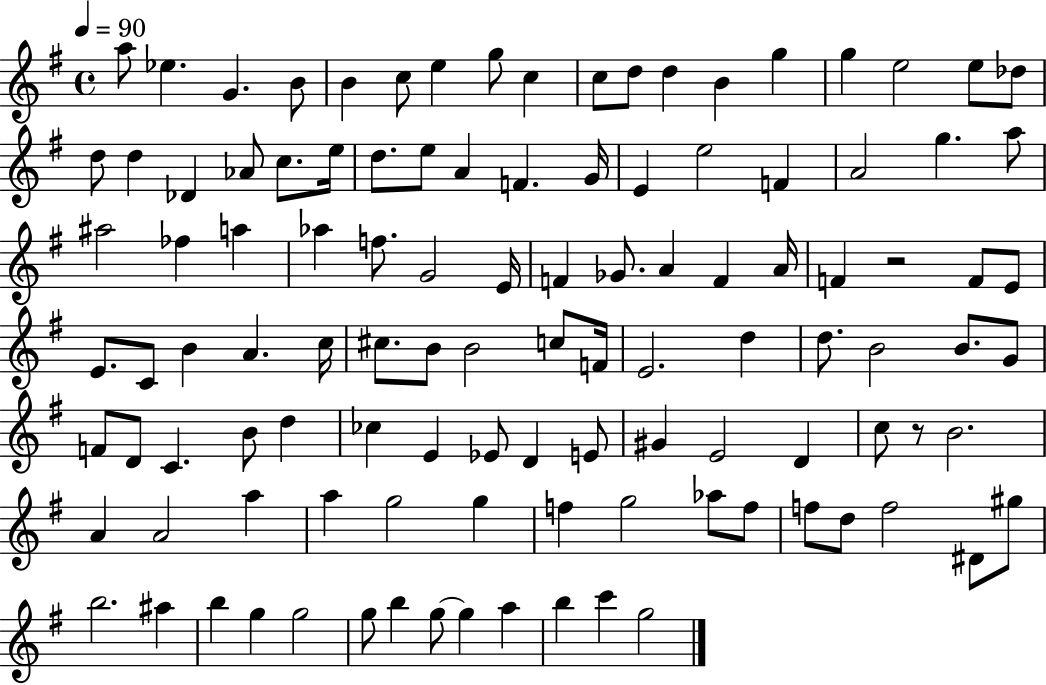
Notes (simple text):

A5/e Eb5/q. G4/q. B4/e B4/q C5/e E5/q G5/e C5/q C5/e D5/e D5/q B4/q G5/q G5/q E5/h E5/e Db5/e D5/e D5/q Db4/q Ab4/e C5/e. E5/s D5/e. E5/e A4/q F4/q. G4/s E4/q E5/h F4/q A4/h G5/q. A5/e A#5/h Fb5/q A5/q Ab5/q F5/e. G4/h E4/s F4/q Gb4/e. A4/q F4/q A4/s F4/q R/h F4/e E4/e E4/e. C4/e B4/q A4/q. C5/s C#5/e. B4/e B4/h C5/e F4/s E4/h. D5/q D5/e. B4/h B4/e. G4/e F4/e D4/e C4/q. B4/e D5/q Cb5/q E4/q Eb4/e D4/q E4/e G#4/q E4/h D4/q C5/e R/e B4/h. A4/q A4/h A5/q A5/q G5/h G5/q F5/q G5/h Ab5/e F5/e F5/e D5/e F5/h D#4/e G#5/e B5/h. A#5/q B5/q G5/q G5/h G5/e B5/q G5/e G5/q A5/q B5/q C6/q G5/h